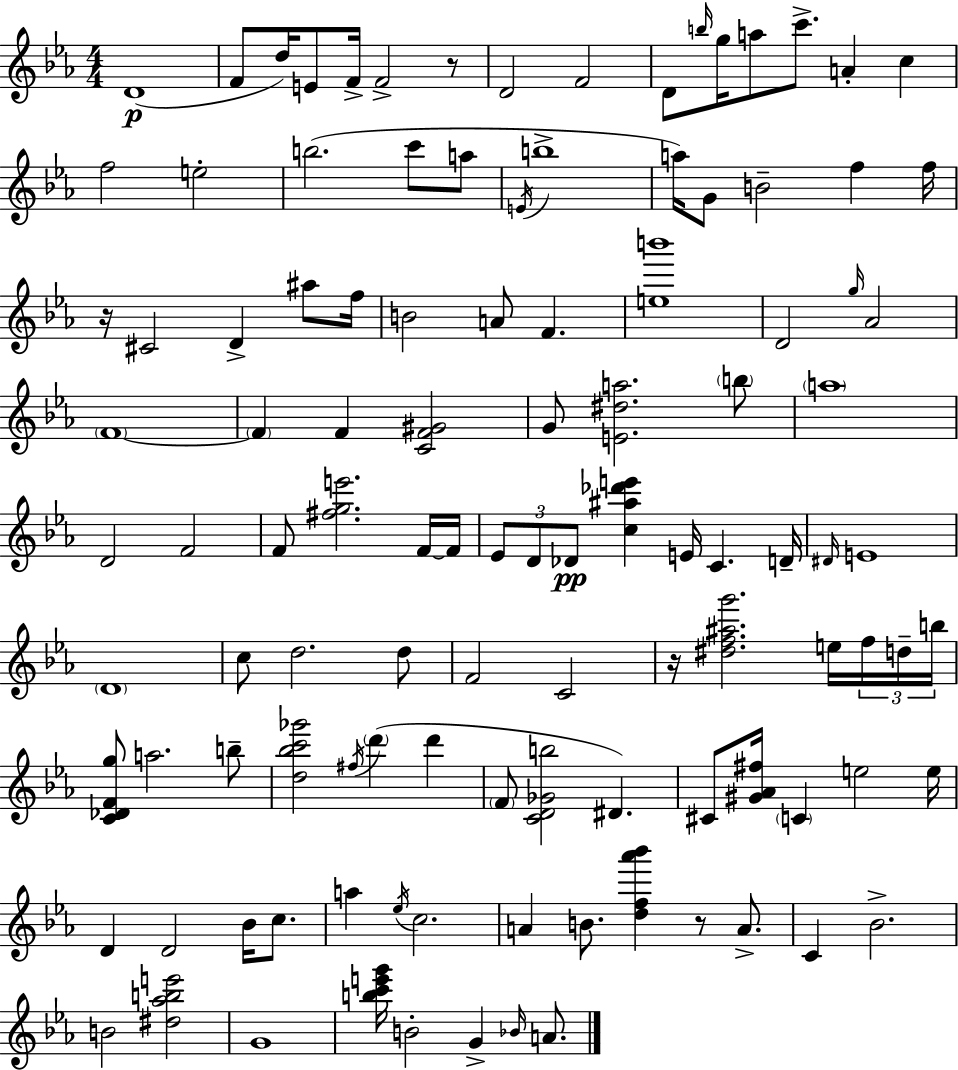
{
  \clef treble
  \numericTimeSignature
  \time 4/4
  \key c \minor
  d'1(\p | f'8 d''16) e'8 f'16-> f'2-> r8 | d'2 f'2 | d'8 \grace { b''16 } g''16 a''8 c'''8.-> a'4-. c''4 | \break f''2 e''2-. | b''2.( c'''8 a''8 | \acciaccatura { e'16 } b''1-> | a''16) g'8 b'2-- f''4 f''16 | \break r16 cis'2 d'4-> ais''8 f''16 | b'2 a'8 f'4. | <e'' b'''>1 | d'2 \grace { g''16 } aes'2 | \break \parenthesize f'1~ | \parenthesize f'4 f'4 <c' f' gis'>2 | g'8 <e' dis'' a''>2. \parenthesize b''8 | \parenthesize a''1 | \break d'2 f'2 | f'8 <fis'' g'' e'''>2. f'16~ f'16 | \tuplet 3/2 { ees'8 d'8 des'8\pp } <c'' ais'' des''' e'''>4 e'16 c'4. d'16-- | \grace { dis'16 } e'1 | \break \parenthesize d'1 | c''8 d''2. d''8 | f'2 c'2 | r16 <dis'' f'' ais'' g'''>2. e''16 \tuplet 3/2 { f''16 d''16-- b''16 } | \break <c' des' f' g''>8 a''2. b''8-- | <d'' bes'' c''' ges'''>2 \acciaccatura { fis''16 } \parenthesize d'''4( d'''4 | \parenthesize f'8 <c' d' ges' b''>2 dis'4.) | cis'8 <gis' aes' fis''>16 \parenthesize c'4 e''2 e''16 | \break d'4 d'2 bes'16 c''8. | a''4 \acciaccatura { ees''16 } c''2. | a'4 b'8. <d'' f'' aes''' bes'''>4 r8 a'8.-> | c'4 bes'2.-> | \break b'2 <dis'' aes'' b'' e'''>2 | g'1 | <b'' c''' e''' g'''>16 b'2-. g'4-> \grace { bes'16 } a'8. | \bar "|."
}